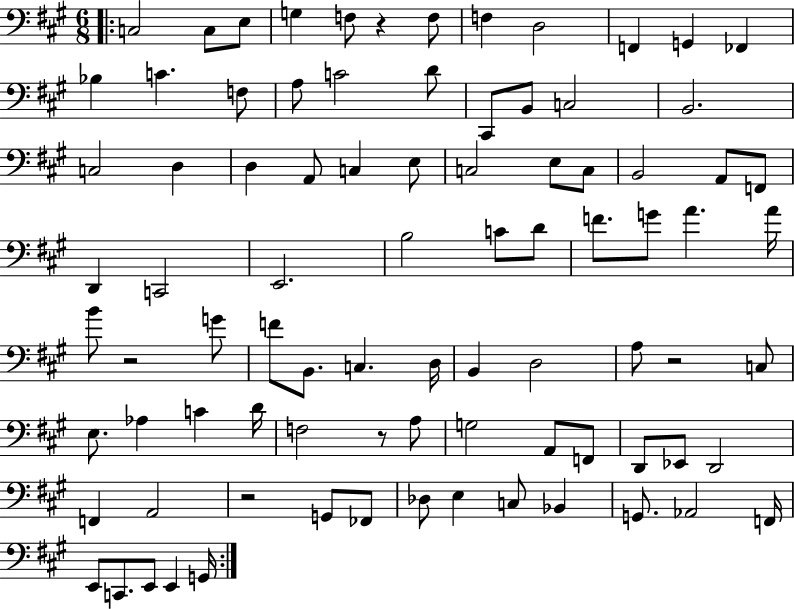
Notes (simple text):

C3/h C3/e E3/e G3/q F3/e R/q F3/e F3/q D3/h F2/q G2/q Fb2/q Bb3/q C4/q. F3/e A3/e C4/h D4/e C#2/e B2/e C3/h B2/h. C3/h D3/q D3/q A2/e C3/q E3/e C3/h E3/e C3/e B2/h A2/e F2/e D2/q C2/h E2/h. B3/h C4/e D4/e F4/e. G4/e A4/q. A4/s B4/e R/h G4/e F4/e B2/e. C3/q. D3/s B2/q D3/h A3/e R/h C3/e E3/e. Ab3/q C4/q D4/s F3/h R/e A3/e G3/h A2/e F2/e D2/e Eb2/e D2/h F2/q A2/h R/h G2/e Fb2/e Db3/e E3/q C3/e Bb2/q G2/e. Ab2/h F2/s E2/e C2/e. E2/e E2/q G2/s